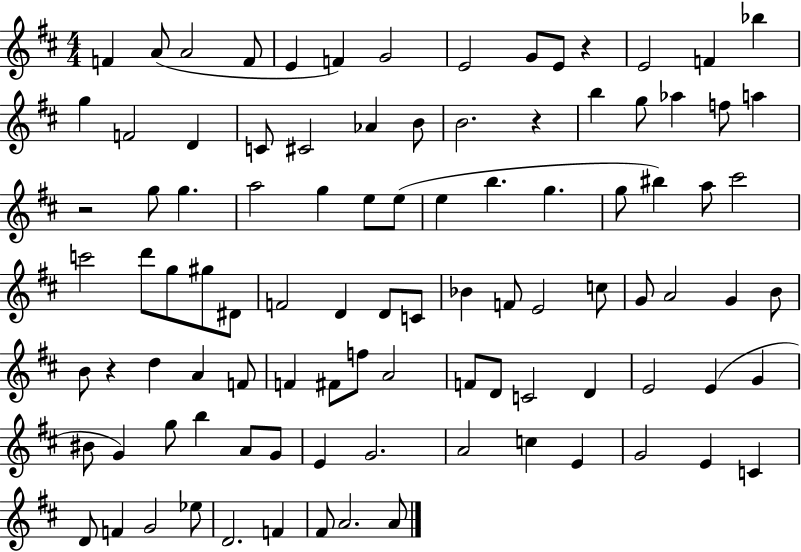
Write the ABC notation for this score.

X:1
T:
M:4/4
L:1/8
K:D
=F2 (A A4 =F | E2 =F2) G4 | E4 G E z2 | E4 =F2 _b2 |
g2 =F4 D2 | =C ^C4 _A2 B | B6 z2 | b2 g _a2 =f =a2 |
z4 g g3 | a4 g2 e (e | e2 b3 g3 | g ^b2) a c'4 |
=c'4 d' g ^g ^D | =F4 D2 D =C | _B2 =F E4 =c | G A4 G2 B |
B z2 d2 A2 =F | =F2 ^F =f A4 | =F D =C4 D2 | E4 (E2 G2 |
^B G2) g =b2 A G | E2 G6 | A4 =c2 E2 | G4 E2 =C2 |
D =F2 G4 _e | D6 =F2 | F A6 A |]